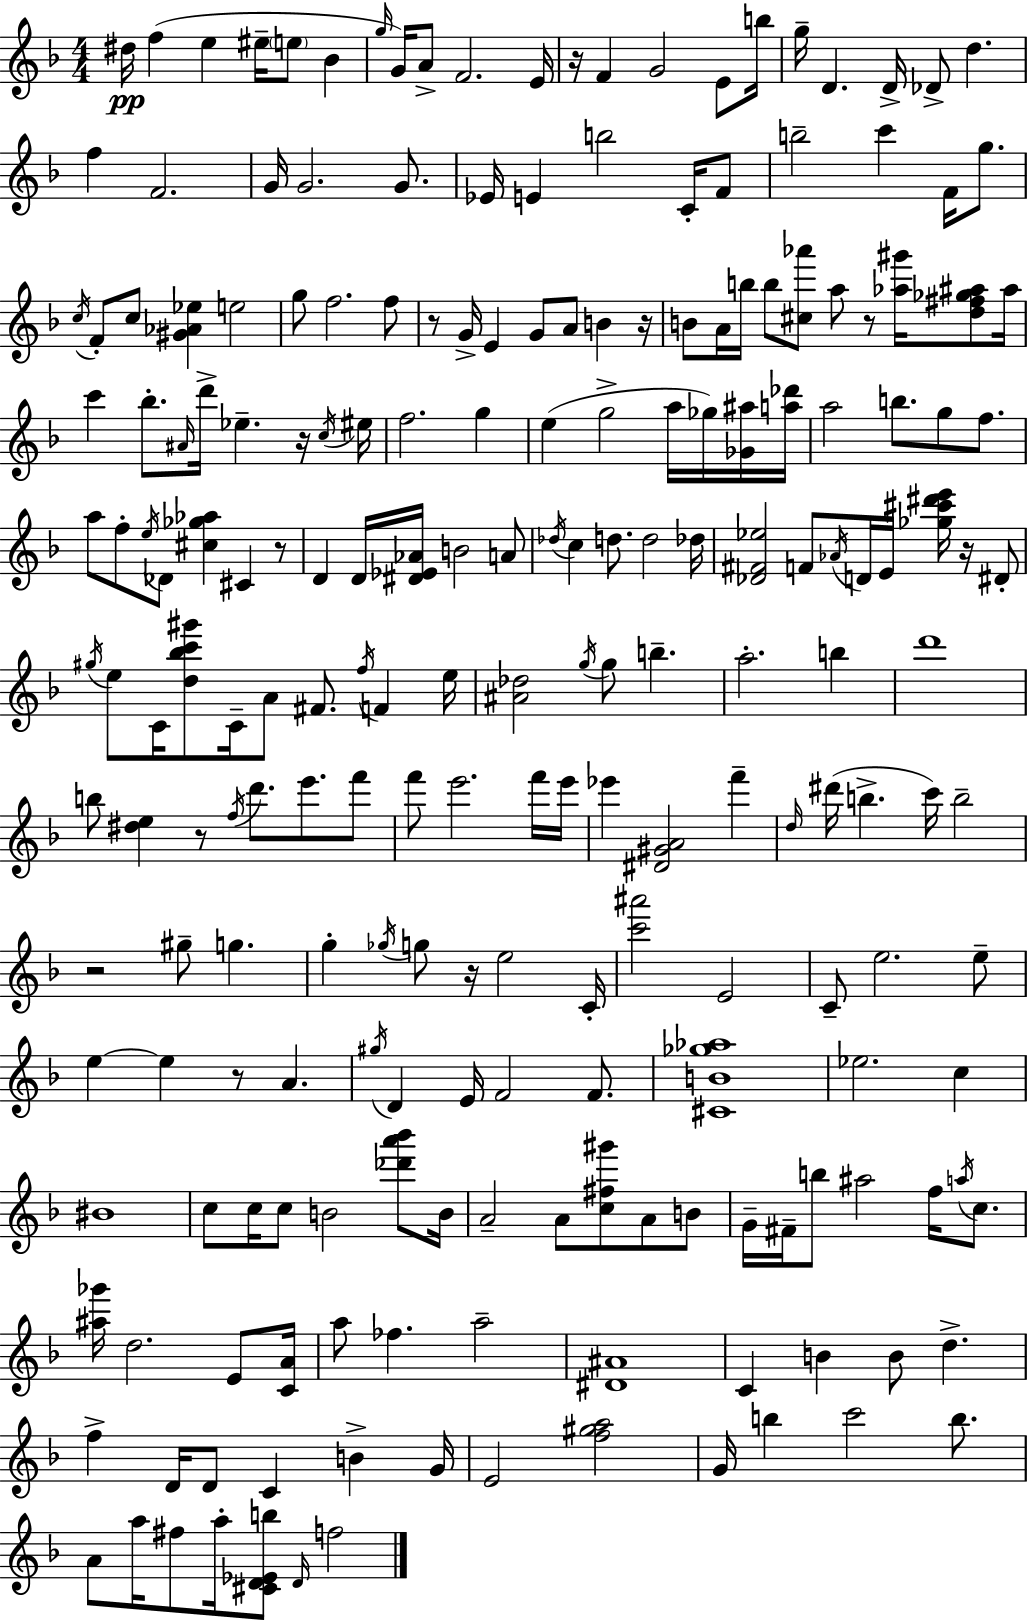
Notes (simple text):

D#5/s F5/q E5/q E#5/s E5/e Bb4/q {G5/s} G4/s A4/e F4/h. E4/s R/s F4/q G4/h E4/e B5/s G5/s D4/q. D4/s Db4/e D5/q. F5/q F4/h. G4/s G4/h. G4/e. Eb4/s E4/q B5/h C4/s F4/e B5/h C6/q F4/s G5/e. {C5/s} F4/e C5/e [G#4,Ab4,Eb5]/q E5/h G5/e F5/h. F5/e R/e G4/s E4/q G4/e A4/e B4/q R/s B4/e A4/s B5/s B5/e [C#5,Ab6]/e A5/e R/e [Ab5,G#6]/s [D5,F#5,Gb5,A#5]/e A#5/s C6/q Bb5/e. {A#4/s} D6/s Eb5/q. R/s {C5/s} E#5/s F5/h. G5/q E5/q G5/h A5/s Gb5/s [Gb4,A#5]/s [A5,Db6]/s A5/h B5/e. G5/e F5/e. A5/e F5/e {E5/s} Db4/e [C#5,Gb5,Ab5]/q C#4/q R/e D4/q D4/s [D#4,Eb4,Ab4]/s B4/h A4/e {Db5/s} C5/q D5/e. D5/h Db5/s [Db4,F#4,Eb5]/h F4/e {Ab4/s} D4/s E4/s [Gb5,C#6,D#6,E6]/s R/s D#4/e {G#5/s} E5/e C4/s [D5,Bb5,C6,G#6]/e C4/s A4/e F#4/e. {F5/s} F4/q E5/s [A#4,Db5]/h {G5/s} G5/e B5/q. A5/h. B5/q D6/w B5/e [D#5,E5]/q R/e {F5/s} D6/e. E6/e. F6/e F6/e E6/h. F6/s E6/s Eb6/q [D#4,G#4,A4]/h F6/q {D5/s} D#6/s B5/q. C6/s B5/h R/h G#5/e G5/q. G5/q {Gb5/s} G5/e R/s E5/h C4/s [C6,A#6]/h E4/h C4/e E5/h. E5/e E5/q E5/q R/e A4/q. {G#5/s} D4/q E4/s F4/h F4/e. [C#4,B4,Gb5,Ab5]/w Eb5/h. C5/q B#4/w C5/e C5/s C5/e B4/h [Db6,A6,Bb6]/e B4/s A4/h A4/e [C5,F#5,G#6]/e A4/e B4/e G4/s F#4/s B5/e A#5/h F5/s {A5/s} C5/e. [A#5,Gb6]/s D5/h. E4/e [C4,A4]/s A5/e Fb5/q. A5/h [D#4,A#4]/w C4/q B4/q B4/e D5/q. F5/q D4/s D4/e C4/q B4/q G4/s E4/h [F5,G#5,A5]/h G4/s B5/q C6/h B5/e. A4/e A5/s F#5/e A5/s [C#4,D4,Eb4,B5]/e {D4/s} F5/h